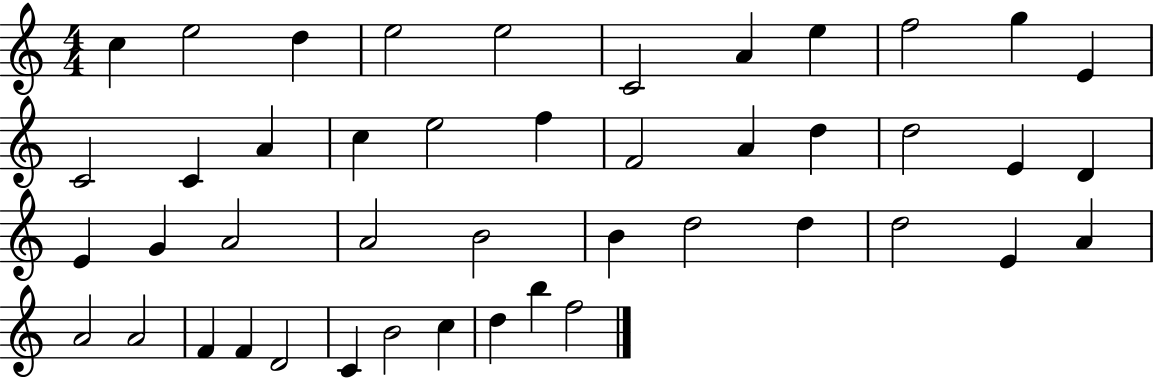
X:1
T:
M:4/4
L:1/8
K:C
c2 e4 d2 | e4 e4 | C4 A2 e2 | f4 g2 E2 |
C4 C2 A2 | c2 e4 f2 | F4 A2 d2 | d4 E2 D2 |
E2 G2 A4 | A4 B4 | B2 d4 d2 | d4 E2 A2 |
A4 A4 | F2 F2 D4 | C2 B4 c2 | d2 b2 f4 |]